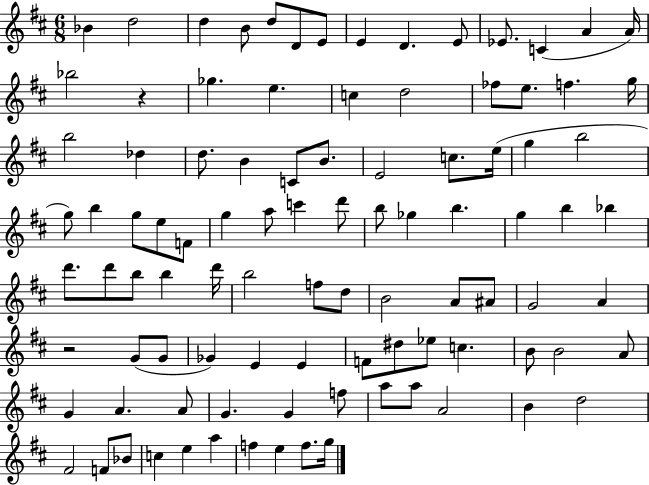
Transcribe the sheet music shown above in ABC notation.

X:1
T:
M:6/8
L:1/8
K:D
_B2 d4 | d2 B d D E | E2 D3 E | _E3/2 (=C2 A2 A/2) |
_b4 z2 | _g3 e3 | =c2 d4 | _f e3/2 =f3 g/2 |
b4 _d2 | d3/2 B2 =C B3/2 | E4 =c3/2 (e/2 | g2 b4 |
g) b2 g e =F | g2 a =c'2 d' | b _g2 b3 | g2 b2 _b2 |
d'3/2 d' b b2 d'/2 | b4 =f d | B4 A ^A | G4 A2 |
z4 (G G | _G2) E2 E2 | =F ^d _e =c3 | B B4 A |
G2 A3 A | G3 G2 =f | a a A4 | B2 d4 |
F4 =F _B | =c2 e2 a2 | =f2 e2 =f3/2 g/2 |]